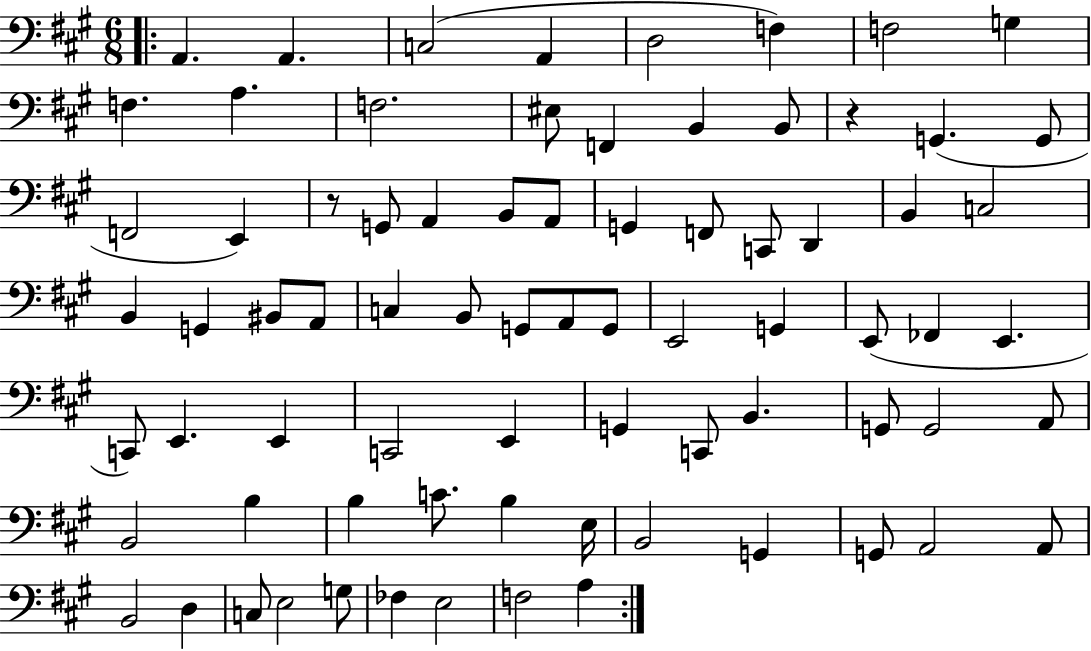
A2/q. A2/q. C3/h A2/q D3/h F3/q F3/h G3/q F3/q. A3/q. F3/h. E#3/e F2/q B2/q B2/e R/q G2/q. G2/e F2/h E2/q R/e G2/e A2/q B2/e A2/e G2/q F2/e C2/e D2/q B2/q C3/h B2/q G2/q B#2/e A2/e C3/q B2/e G2/e A2/e G2/e E2/h G2/q E2/e Fb2/q E2/q. C2/e E2/q. E2/q C2/h E2/q G2/q C2/e B2/q. G2/e G2/h A2/e B2/h B3/q B3/q C4/e. B3/q E3/s B2/h G2/q G2/e A2/h A2/e B2/h D3/q C3/e E3/h G3/e Fb3/q E3/h F3/h A3/q